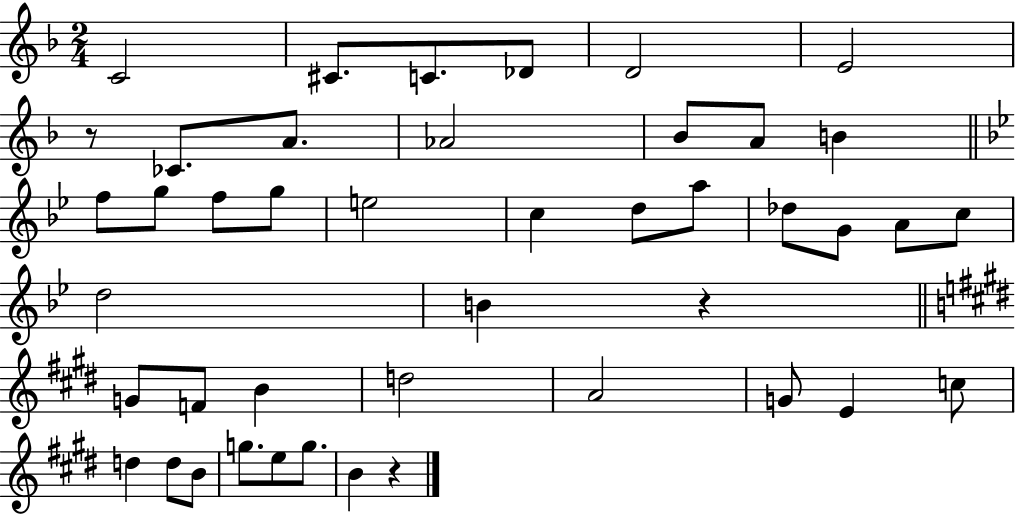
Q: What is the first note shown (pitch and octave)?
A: C4